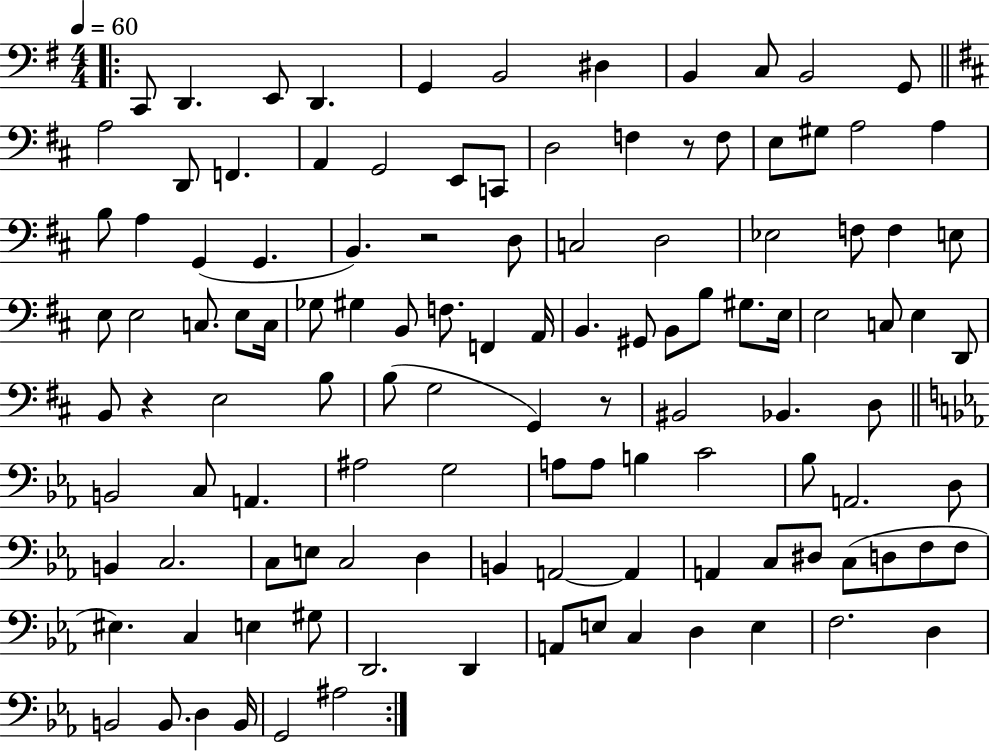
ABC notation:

X:1
T:
M:4/4
L:1/8
Q:1/4=60
K:G clef=bass
|: C,, D,,3 E,, D,,3 | G,,2 B,,4 ^D,2 | B,,2 C, B,,4 G,, ||
K:D clef=bass
A,4 D,, =F,,3 | A,,2 G,,4 E,, =C,, | D,4 =F,2 z =F, | E, ^G, A,4 A,2 |
B, A,2 (G,,2 G,,3 | B,,3) z4 D, | =C,4 D,4 | _E,4 =F, =F,2 =E, |
E, E,4 =C,3/2 E, =C,/2 | _G, ^G,2 B,, =F,3/2 =F,,2 A,,/2 | B,,3 ^G,, B,, B, ^G,3/2 E,/2 | E,4 =C, E,2 D,, |
B,, z2 E,4 B, | (B, G,4 G,,2) z | ^B,,4 _B,,3 D, ||
K:Eb clef=bass
=B,,4 C, =A,,3 | ^A,4 G,4 | =A, =A, =B,2 C4 | B, =A,,6 D, |
=B,,2 C,6 | C, =E, C,4 D,2 | =B,,2 =A,,4- =A,,2 | =A,,2 C, ^D, (C, =D, F, F, |
^E,3) C,2 =E,2 ^G, | D,,6 D,,2 | =A,, =E, C,2 D,2 =E,2 | F,6 D,2 |
=B,,4 =B,,3/2 D,2 =B,,/2 | G,,4 ^A,4 :|